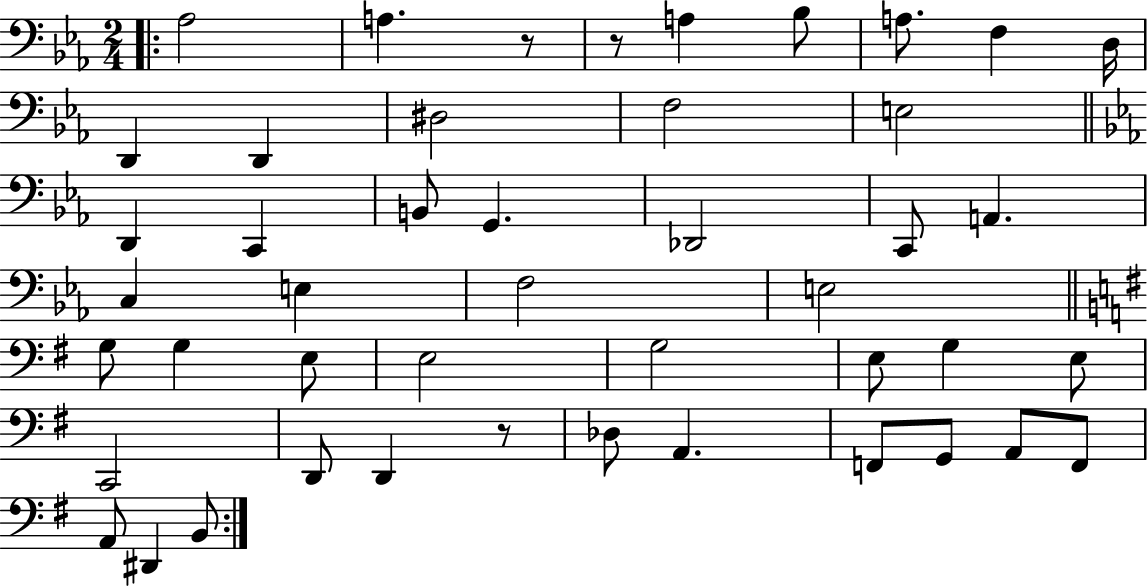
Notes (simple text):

Ab3/h A3/q. R/e R/e A3/q Bb3/e A3/e. F3/q D3/s D2/q D2/q D#3/h F3/h E3/h D2/q C2/q B2/e G2/q. Db2/h C2/e A2/q. C3/q E3/q F3/h E3/h G3/e G3/q E3/e E3/h G3/h E3/e G3/q E3/e C2/h D2/e D2/q R/e Db3/e A2/q. F2/e G2/e A2/e F2/e A2/e D#2/q B2/e